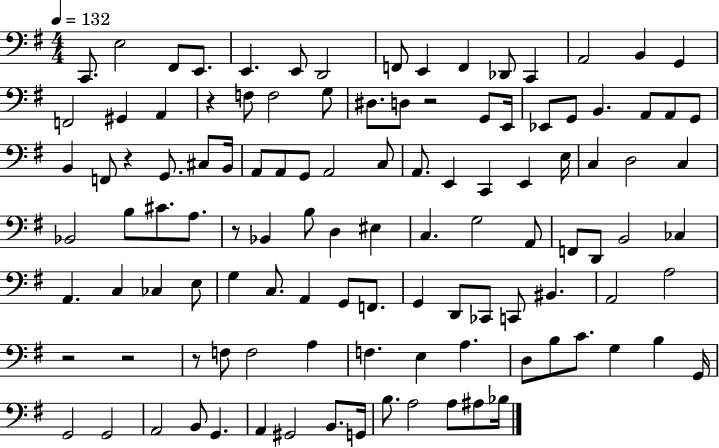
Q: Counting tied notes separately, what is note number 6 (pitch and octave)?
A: E2